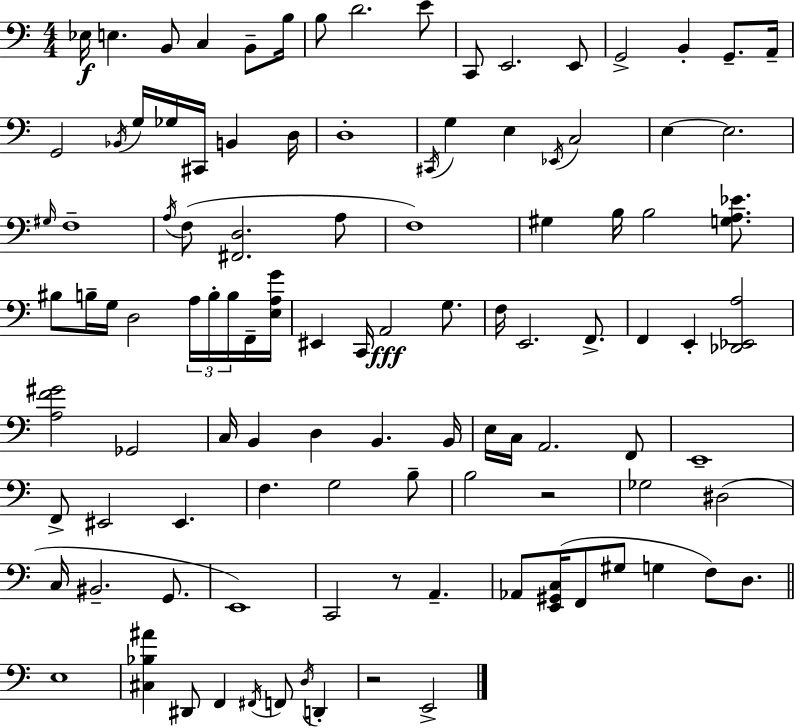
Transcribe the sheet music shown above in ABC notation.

X:1
T:
M:4/4
L:1/8
K:C clef=bass
!f!_E,/2 =E,3 B,, C,2 !tenuto!B,, B,/2 | B, D6 E | C,, E,,6 E,, | !accent!G,,4 .B,,2 !tenuto!G,,3/2 !tenuto!A,,/2 |
G,,4 {/_B,,/2} G,/2 _G,/2 ^C,,/2 =B,,2 D,/2 | .D,8 | {/^C,,/2} G,2 E,2 {/_E,,/2} =C,4 | E,2- E,6 |
{^G,/2} !tenuto!F,8 | {/A,/2} (F, [^F,,D,]6 A, | F,8) | ^G,2 B,/2 B,4 [=G,A,_E]3/2 |
^B, !tenuto!=B,/2 G,/2 D,4 (3A,/2 .=B,/2 =B,/2 !tenuto!F,,/2 [E,A,G]/2 | ^E,,2 C,,/2 !fff!A,,4 G,3/2 | F,/2 E,,6 !accent!F,,3/2 | F,,2 .E,,2 [_D,,_E,,A,]4 |
[A,F^G]4 _G,,4 | C,/2 B,,2 D,2 B,,3 B,,/2 | E,/2 C,/2 A,,6 F,, | !tenuto!E,,8 |
!accent!F,, ^E,,4 ^E,,3 | F,3 G,4 !tenuto!B, | B,4 z4 | _G,4 (^D,4 |
C,/2 !tenuto!^B,,6 G,,3/2 | E,,8) | C,,4 z !tenuto!A,,3 | _A,, ([E,,^G,,C,]/2 F,, ^G, =G,2 F,) D,3/2 ||
K:C clef=bass
E,8 | [^C,_B,^A]2 ^D,, F,,2 {/^F,,/2} =F,, {/=D,/2} .=D,,2 | z4 !accent!E,,4 |]